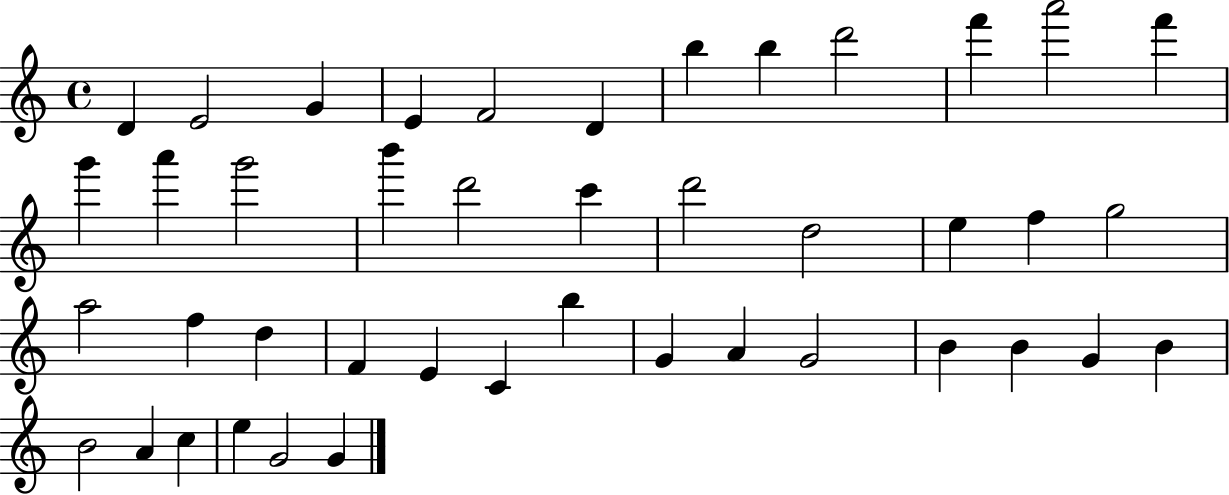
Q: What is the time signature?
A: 4/4